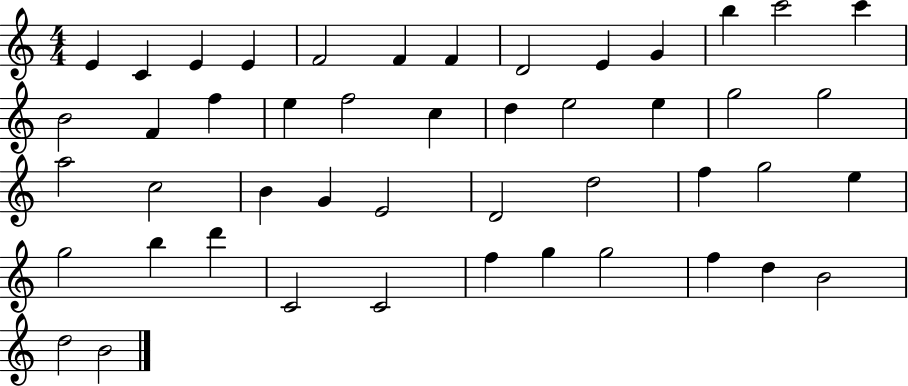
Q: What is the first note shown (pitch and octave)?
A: E4